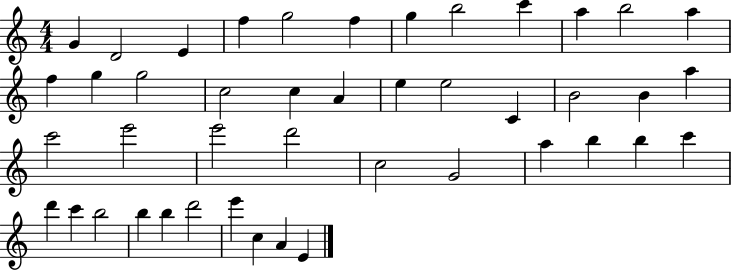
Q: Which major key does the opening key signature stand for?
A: C major